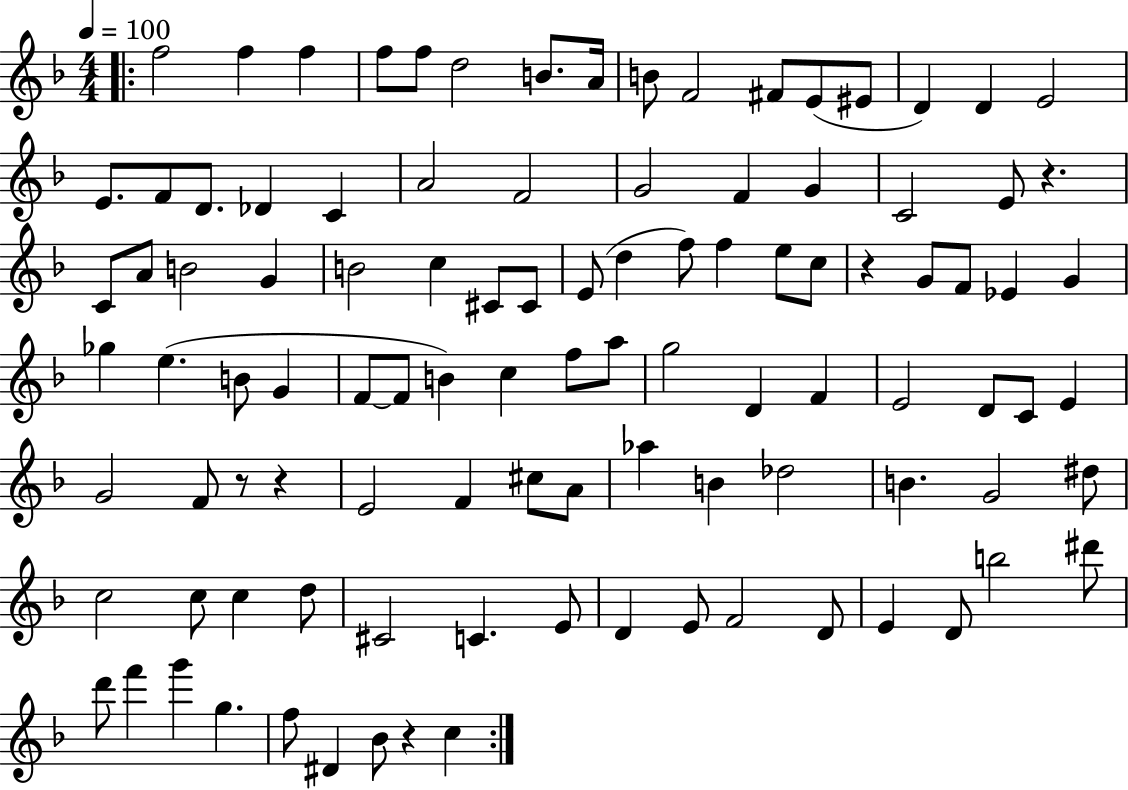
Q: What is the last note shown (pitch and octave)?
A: C5